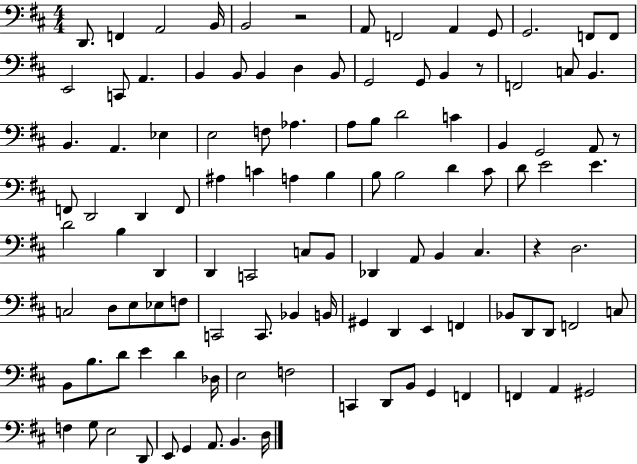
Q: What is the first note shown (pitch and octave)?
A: D2